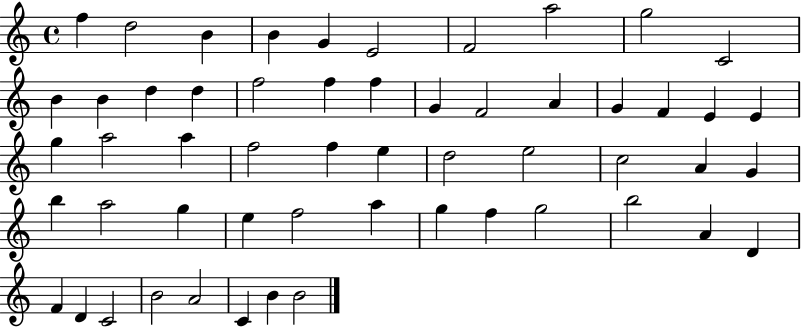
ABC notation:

X:1
T:
M:C
L:1/8
K:C
f2 d4 B2 | B2 G2 E4 | F4 a4 | g4 C4 |
B2 B2 d2 d2 | f4 f2 f2 | G2 F4 A2 | G2 F2 E2 E2 |
g2 a4 a2 | f4 f2 e2 | d4 e4 | c4 A2 G2 |
b2 a4 g2 | e2 f4 a2 | g2 f2 g4 | b4 A2 D2 |
F2 D2 C4 | B4 A4 | C2 B2 B4 |]